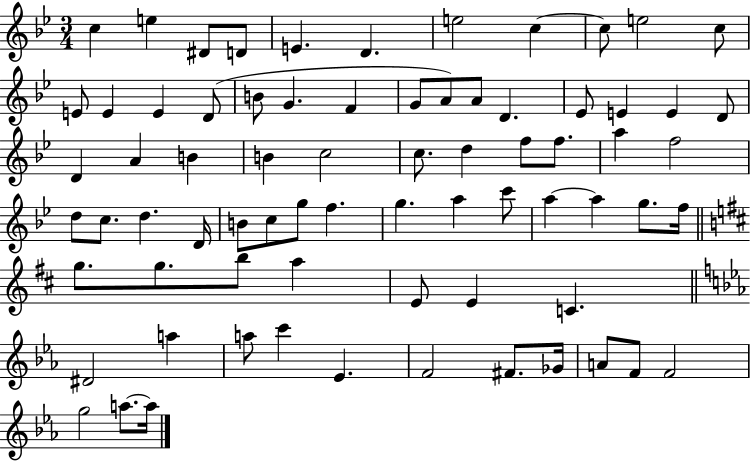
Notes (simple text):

C5/q E5/q D#4/e D4/e E4/q. D4/q. E5/h C5/q C5/e E5/h C5/e E4/e E4/q E4/q D4/e B4/e G4/q. F4/q G4/e A4/e A4/e D4/q. Eb4/e E4/q E4/q D4/e D4/q A4/q B4/q B4/q C5/h C5/e. D5/q F5/e F5/e. A5/q F5/h D5/e C5/e. D5/q. D4/s B4/e C5/e G5/e F5/q. G5/q. A5/q C6/e A5/q A5/q G5/e. F5/s G5/e. G5/e. B5/e A5/q E4/e E4/q C4/q. D#4/h A5/q A5/e C6/q Eb4/q. F4/h F#4/e. Gb4/s A4/e F4/e F4/h G5/h A5/e. A5/s